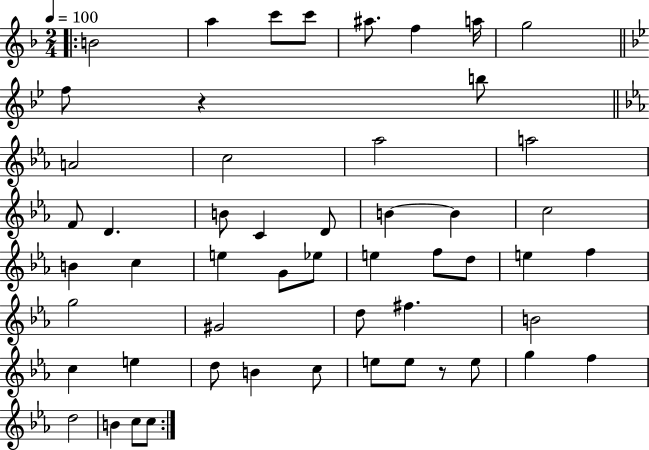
{
  \clef treble
  \numericTimeSignature
  \time 2/4
  \key f \major
  \tempo 4 = 100
  \repeat volta 2 { \bar ".|:" b'2 | a''4 c'''8 c'''8 | ais''8. f''4 a''16 | g''2 | \break \bar "||" \break \key g \minor f''8 r4 b''8 | \bar "||" \break \key ees \major a'2 | c''2 | aes''2 | a''2 | \break f'8 d'4. | b'8 c'4 d'8 | b'4~ b'4 | c''2 | \break b'4 c''4 | e''4 g'8 ees''8 | e''4 f''8 d''8 | e''4 f''4 | \break g''2 | gis'2 | d''8 fis''4. | b'2 | \break c''4 e''4 | d''8 b'4 c''8 | e''8 e''8 r8 e''8 | g''4 f''4 | \break d''2 | b'4 c''8 c''8 | }
}